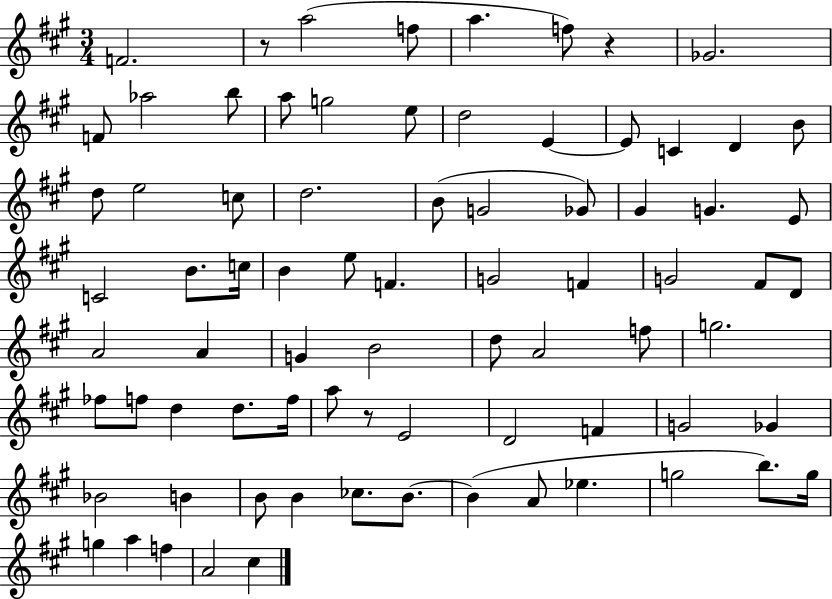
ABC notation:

X:1
T:
M:3/4
L:1/8
K:A
=F6 | z (a4 =f | a3 =f) z2 | _G6 |
=F _a4 b | a =g4 e | d4 E2- | E =C2 D2 B |
d e4 =c | d6 | (B =G4 _G) | G2 =G3 E |
=C4 B3/2 =c/2 | B2 e =F3 | =G4 =F2 | =G4 F D |
A4 A2 | =G2 B4 | d A4 =f | =g6 |
_f =f d2 d3/2 =f/2 | a z E4 | D4 =F2 | =G4 _G2 |
_B4 =B2 | B B2 _c3/2 B3/2- | (B2 A _e3 | =g4 b3/2) =g/2 |
=g2 a2 =f2 | A4 c2 |]